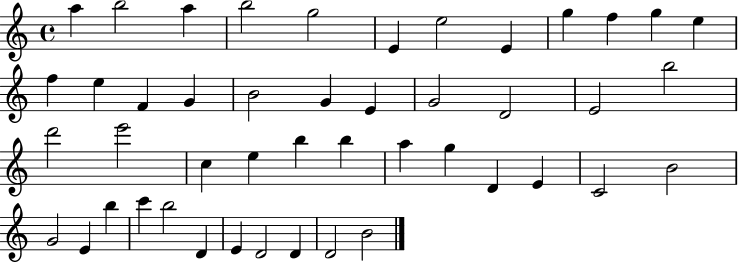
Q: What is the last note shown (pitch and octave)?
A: B4